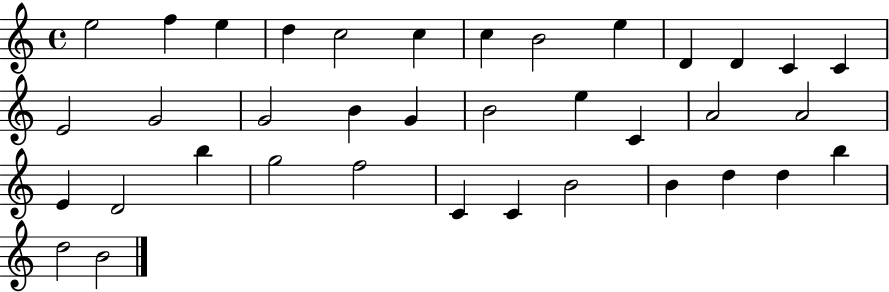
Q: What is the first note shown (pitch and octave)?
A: E5